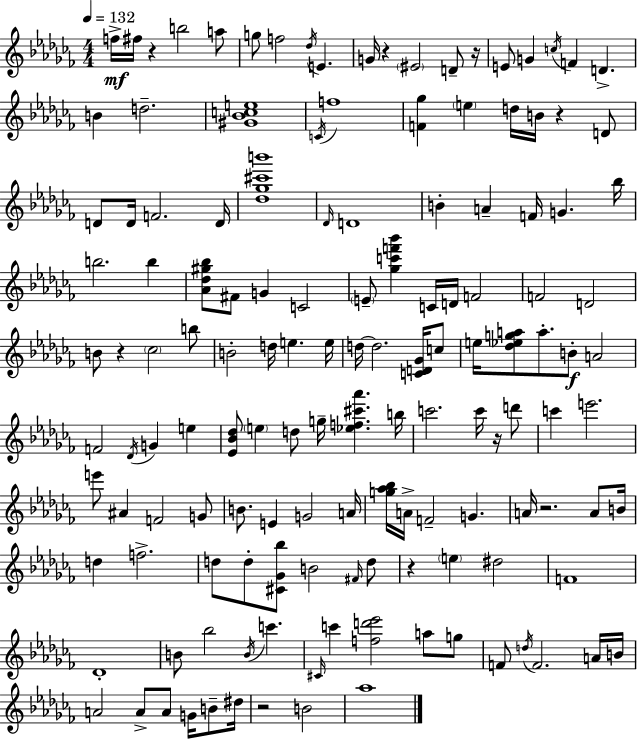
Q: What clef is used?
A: treble